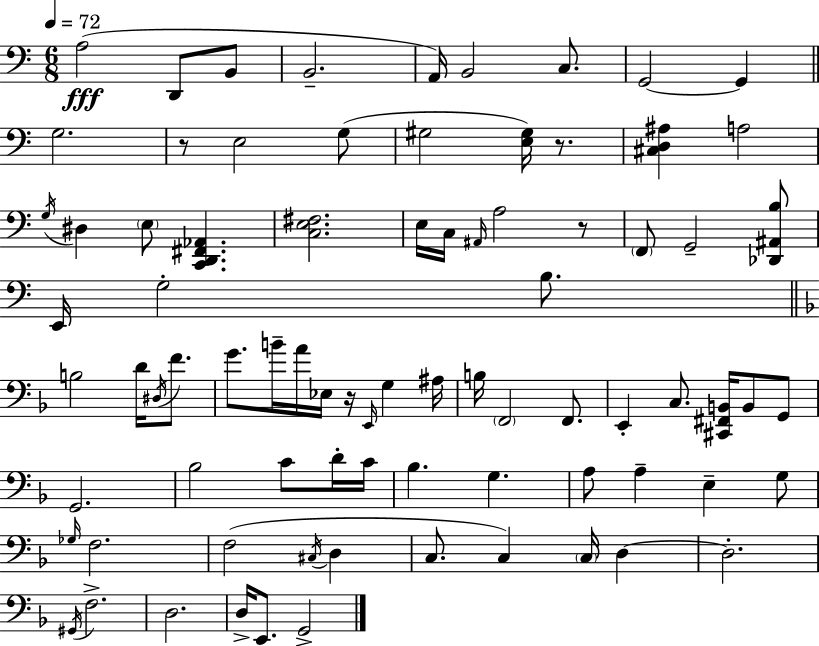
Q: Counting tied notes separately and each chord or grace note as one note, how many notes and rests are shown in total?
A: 81